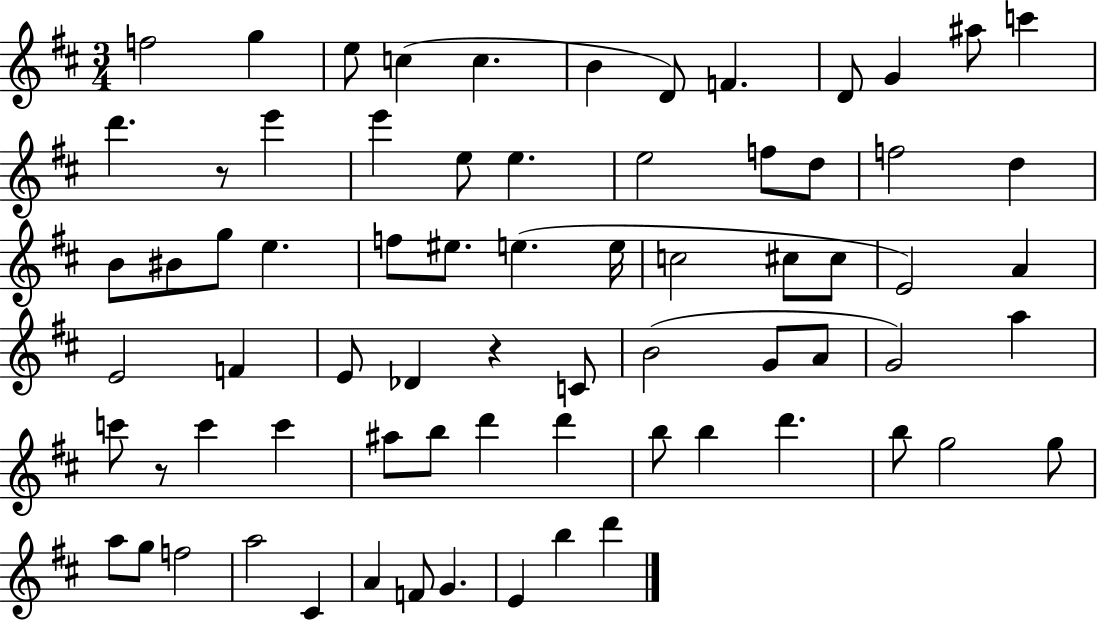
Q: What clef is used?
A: treble